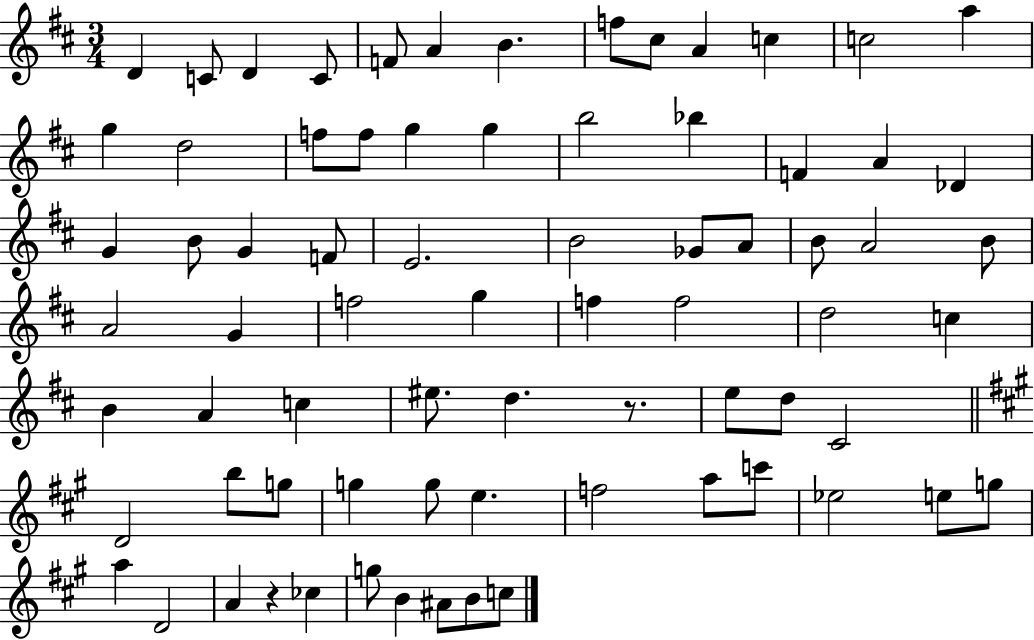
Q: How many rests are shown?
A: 2